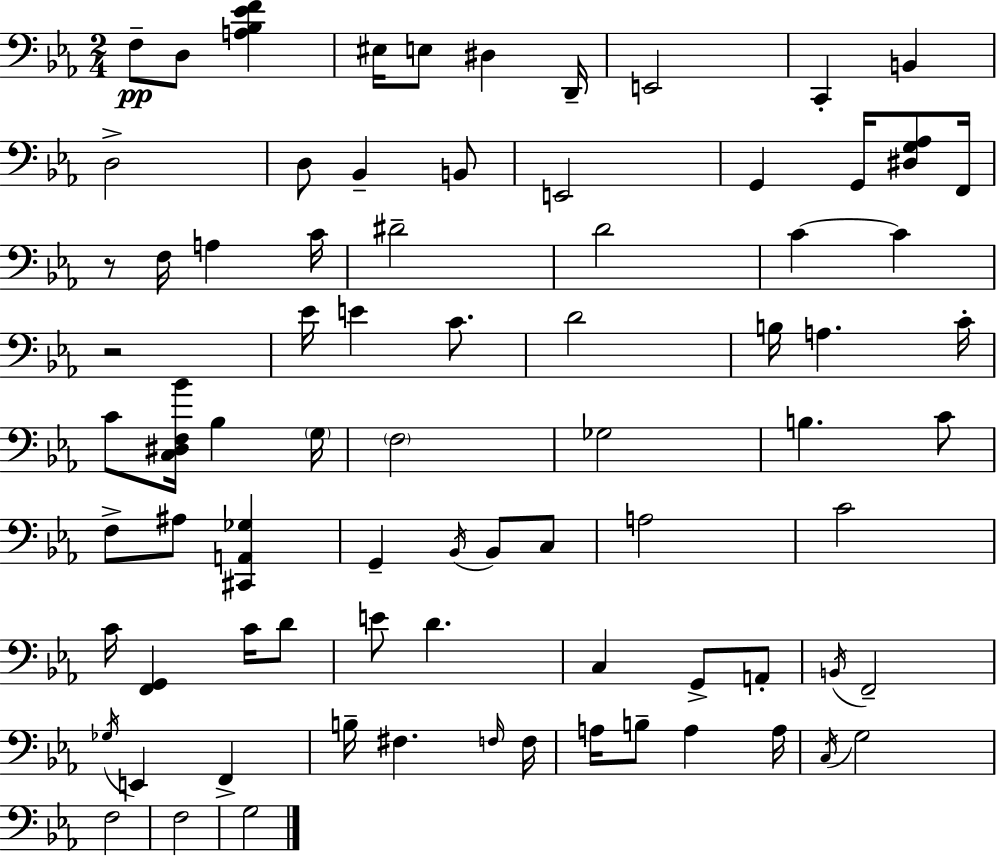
F3/e D3/e [A3,Bb3,Eb4,F4]/q E#3/s E3/e D#3/q D2/s E2/h C2/q B2/q D3/h D3/e Bb2/q B2/e E2/h G2/q G2/s [D#3,G3,Ab3]/e F2/s R/e F3/s A3/q C4/s D#4/h D4/h C4/q C4/q R/h Eb4/s E4/q C4/e. D4/h B3/s A3/q. C4/s C4/e [C3,D#3,F3,Bb4]/s Bb3/q G3/s F3/h Gb3/h B3/q. C4/e F3/e A#3/e [C#2,A2,Gb3]/q G2/q {Bb2/s} Bb2/e C3/e A3/h C4/h C4/s [F2,G2]/q C4/s D4/e E4/e D4/q. C3/q G2/e A2/e {B2/s} F2/h {Gb3/s} E2/q F2/q B3/s F#3/q. {F3/s} F3/s A3/s B3/e A3/q A3/s {C3/s} G3/h F3/h F3/h G3/h